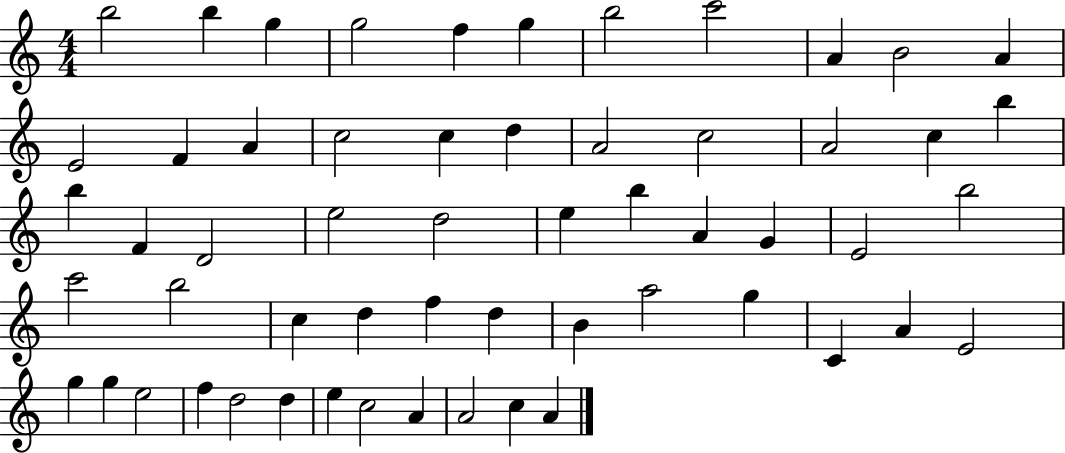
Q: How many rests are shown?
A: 0